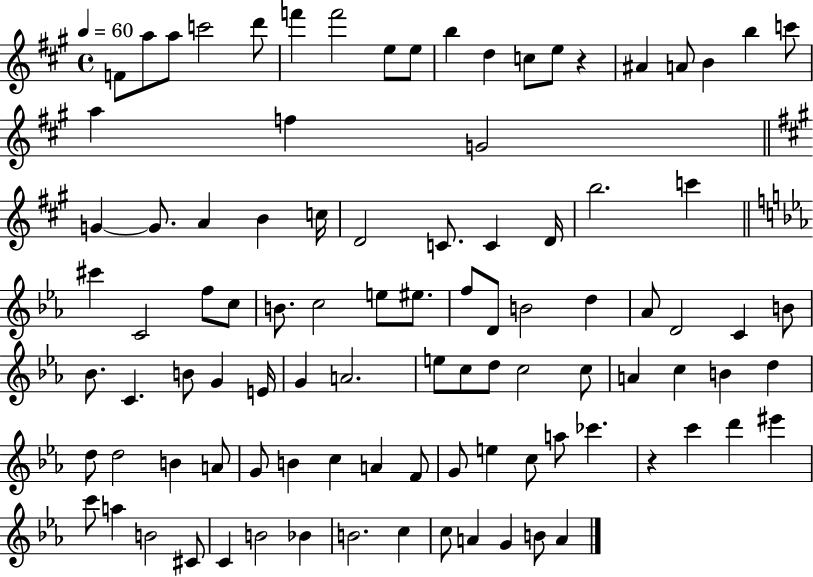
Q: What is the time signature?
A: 4/4